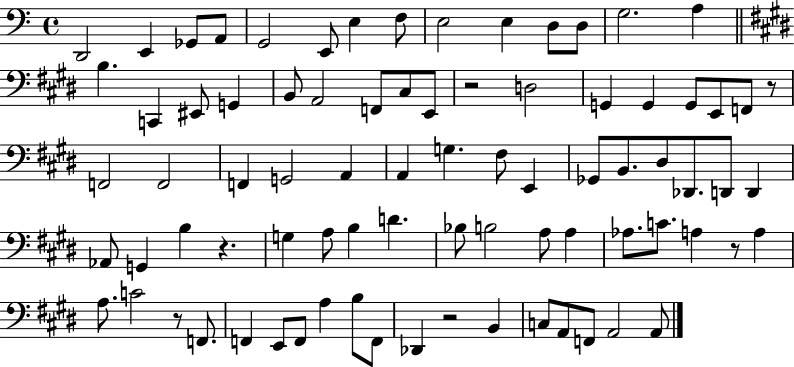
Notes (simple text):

D2/h E2/q Gb2/e A2/e G2/h E2/e E3/q F3/e E3/h E3/q D3/e D3/e G3/h. A3/q B3/q. C2/q E#2/e G2/q B2/e A2/h F2/e C#3/e E2/e R/h D3/h G2/q G2/q G2/e E2/e F2/e R/e F2/h F2/h F2/q G2/h A2/q A2/q G3/q. F#3/e E2/q Gb2/e B2/e. D#3/e Db2/e. D2/e D2/q Ab2/e G2/q B3/q R/q. G3/q A3/e B3/q D4/q. Bb3/e B3/h A3/e A3/q Ab3/e. C4/e. A3/q R/e A3/q A3/e. C4/h R/e F2/e. F2/q E2/e F2/e A3/q B3/e F2/e Db2/q R/h B2/q C3/e A2/e F2/e A2/h A2/e